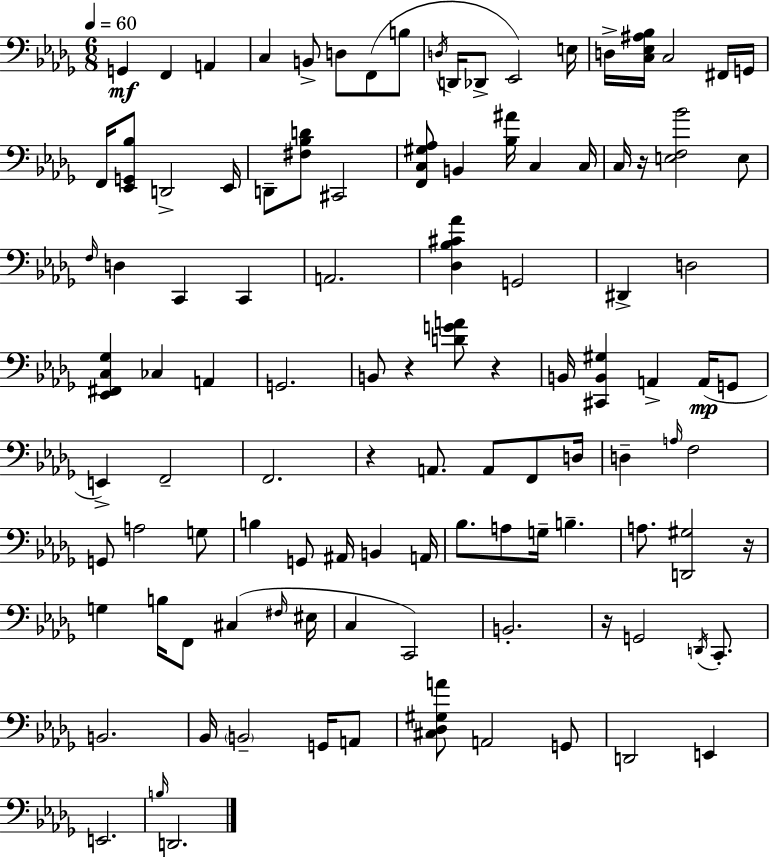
{
  \clef bass
  \numericTimeSignature
  \time 6/8
  \key bes \minor
  \tempo 4 = 60
  g,4\mf f,4 a,4 | c4 b,8-> d8 f,8( b8 | \acciaccatura { d16 } d,16 des,8-> ees,2) e16 | d16-> <c ees ais bes>16 c2 fis,16 g,16 | \break f,16 <ees, g, bes>8 d,2-> ees,16 | d,8-- <fis bes d'>8 cis,2 | <f, c gis aes>8 b,4 <bes ais'>16 c4 c16 | c16 r16 <e f bes'>2 e8 | \break \grace { f16 } d4 c,4 c,4 | a,2. | <des bes cis' aes'>4 g,2 | dis,4-> d2 | \break <ees, fis, c ges>4 ces4 a,4 | g,2. | b,8 r4 <d' g' a'>8 r4 | b,16 <cis, b, gis>4 a,4-> a,16(\mp g,8 | \break e,4->) f,2-- | f,2. | r4 a,8. a,8 f,8 d16 | d4-- \grace { a16 } f2 | \break g,8 a2 g8 | b4 g,8 ais,16 b,4 a,16 | bes8. a8 g16-- b4.-- | a8. <d, gis>2 r16 | \break g4 b16 f,8 cis4( \grace { fis16 } eis16 | c4 c,2) | b,2.-. | r16 g,2 \acciaccatura { d,16 } c,8.-. | \break b,2. | bes,16 \parenthesize b,2-- g,16 a,8 | <cis des gis a'>8 a,2 g,8 | d,2 e,4 | \break e,2. | \grace { b16 } d,2. | \bar "|."
}